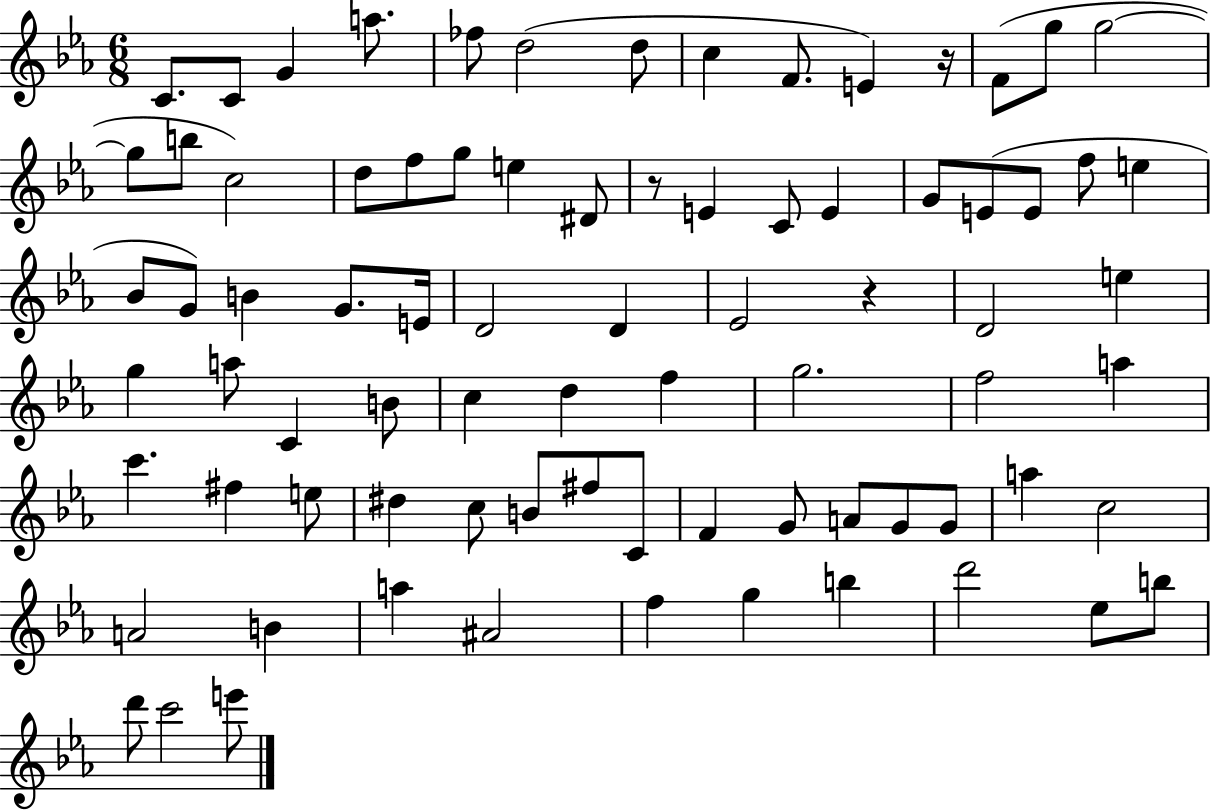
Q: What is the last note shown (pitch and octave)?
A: E6